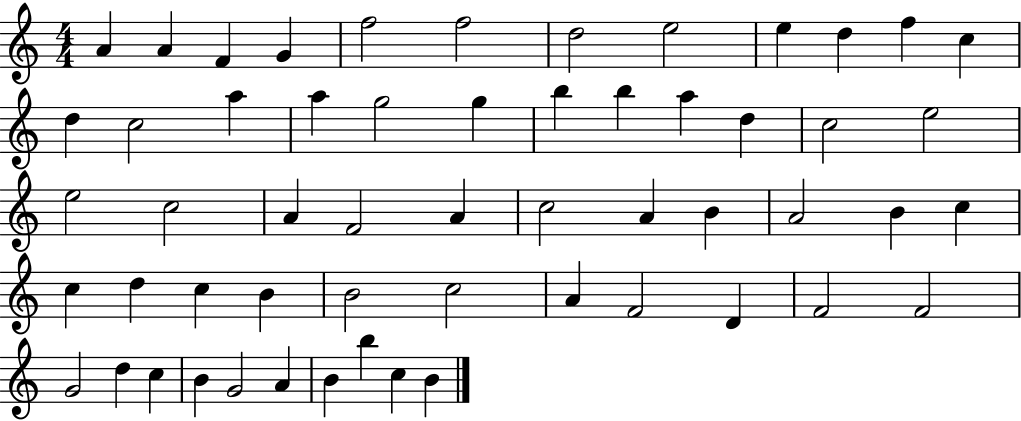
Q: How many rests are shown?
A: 0